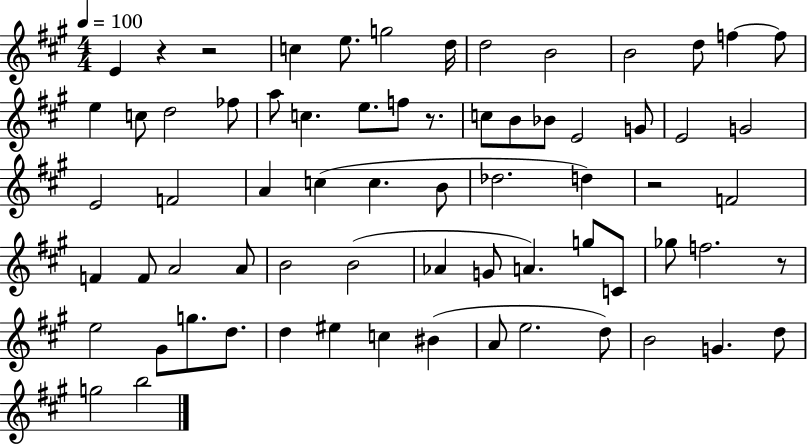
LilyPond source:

{
  \clef treble
  \numericTimeSignature
  \time 4/4
  \key a \major
  \tempo 4 = 100
  e'4 r4 r2 | c''4 e''8. g''2 d''16 | d''2 b'2 | b'2 d''8 f''4~ f''8 | \break e''4 c''8 d''2 fes''8 | a''8 c''4. e''8. f''8 r8. | c''8 b'8 bes'8 e'2 g'8 | e'2 g'2 | \break e'2 f'2 | a'4 c''4( c''4. b'8 | des''2. d''4) | r2 f'2 | \break f'4 f'8 a'2 a'8 | b'2 b'2( | aes'4 g'8 a'4.) g''8 c'8 | ges''8 f''2. r8 | \break e''2 gis'8 g''8. d''8. | d''4 eis''4 c''4 bis'4( | a'8 e''2. d''8) | b'2 g'4. d''8 | \break g''2 b''2 | \bar "|."
}